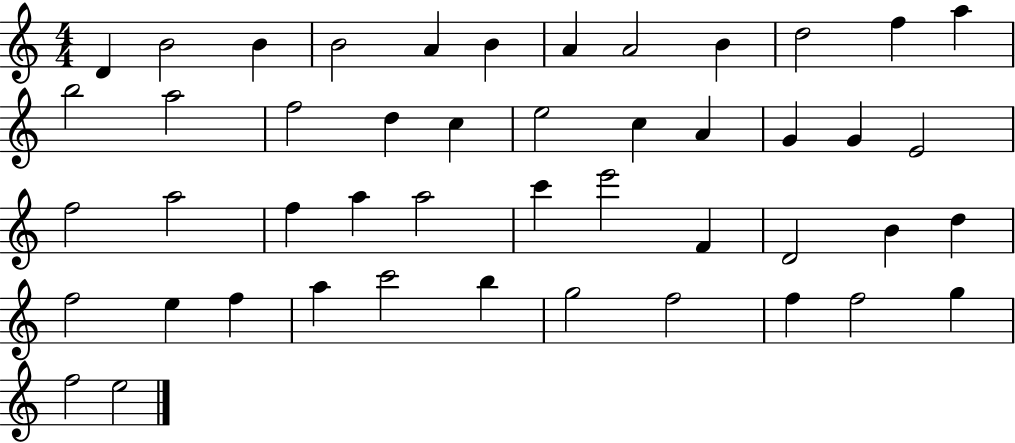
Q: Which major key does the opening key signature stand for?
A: C major